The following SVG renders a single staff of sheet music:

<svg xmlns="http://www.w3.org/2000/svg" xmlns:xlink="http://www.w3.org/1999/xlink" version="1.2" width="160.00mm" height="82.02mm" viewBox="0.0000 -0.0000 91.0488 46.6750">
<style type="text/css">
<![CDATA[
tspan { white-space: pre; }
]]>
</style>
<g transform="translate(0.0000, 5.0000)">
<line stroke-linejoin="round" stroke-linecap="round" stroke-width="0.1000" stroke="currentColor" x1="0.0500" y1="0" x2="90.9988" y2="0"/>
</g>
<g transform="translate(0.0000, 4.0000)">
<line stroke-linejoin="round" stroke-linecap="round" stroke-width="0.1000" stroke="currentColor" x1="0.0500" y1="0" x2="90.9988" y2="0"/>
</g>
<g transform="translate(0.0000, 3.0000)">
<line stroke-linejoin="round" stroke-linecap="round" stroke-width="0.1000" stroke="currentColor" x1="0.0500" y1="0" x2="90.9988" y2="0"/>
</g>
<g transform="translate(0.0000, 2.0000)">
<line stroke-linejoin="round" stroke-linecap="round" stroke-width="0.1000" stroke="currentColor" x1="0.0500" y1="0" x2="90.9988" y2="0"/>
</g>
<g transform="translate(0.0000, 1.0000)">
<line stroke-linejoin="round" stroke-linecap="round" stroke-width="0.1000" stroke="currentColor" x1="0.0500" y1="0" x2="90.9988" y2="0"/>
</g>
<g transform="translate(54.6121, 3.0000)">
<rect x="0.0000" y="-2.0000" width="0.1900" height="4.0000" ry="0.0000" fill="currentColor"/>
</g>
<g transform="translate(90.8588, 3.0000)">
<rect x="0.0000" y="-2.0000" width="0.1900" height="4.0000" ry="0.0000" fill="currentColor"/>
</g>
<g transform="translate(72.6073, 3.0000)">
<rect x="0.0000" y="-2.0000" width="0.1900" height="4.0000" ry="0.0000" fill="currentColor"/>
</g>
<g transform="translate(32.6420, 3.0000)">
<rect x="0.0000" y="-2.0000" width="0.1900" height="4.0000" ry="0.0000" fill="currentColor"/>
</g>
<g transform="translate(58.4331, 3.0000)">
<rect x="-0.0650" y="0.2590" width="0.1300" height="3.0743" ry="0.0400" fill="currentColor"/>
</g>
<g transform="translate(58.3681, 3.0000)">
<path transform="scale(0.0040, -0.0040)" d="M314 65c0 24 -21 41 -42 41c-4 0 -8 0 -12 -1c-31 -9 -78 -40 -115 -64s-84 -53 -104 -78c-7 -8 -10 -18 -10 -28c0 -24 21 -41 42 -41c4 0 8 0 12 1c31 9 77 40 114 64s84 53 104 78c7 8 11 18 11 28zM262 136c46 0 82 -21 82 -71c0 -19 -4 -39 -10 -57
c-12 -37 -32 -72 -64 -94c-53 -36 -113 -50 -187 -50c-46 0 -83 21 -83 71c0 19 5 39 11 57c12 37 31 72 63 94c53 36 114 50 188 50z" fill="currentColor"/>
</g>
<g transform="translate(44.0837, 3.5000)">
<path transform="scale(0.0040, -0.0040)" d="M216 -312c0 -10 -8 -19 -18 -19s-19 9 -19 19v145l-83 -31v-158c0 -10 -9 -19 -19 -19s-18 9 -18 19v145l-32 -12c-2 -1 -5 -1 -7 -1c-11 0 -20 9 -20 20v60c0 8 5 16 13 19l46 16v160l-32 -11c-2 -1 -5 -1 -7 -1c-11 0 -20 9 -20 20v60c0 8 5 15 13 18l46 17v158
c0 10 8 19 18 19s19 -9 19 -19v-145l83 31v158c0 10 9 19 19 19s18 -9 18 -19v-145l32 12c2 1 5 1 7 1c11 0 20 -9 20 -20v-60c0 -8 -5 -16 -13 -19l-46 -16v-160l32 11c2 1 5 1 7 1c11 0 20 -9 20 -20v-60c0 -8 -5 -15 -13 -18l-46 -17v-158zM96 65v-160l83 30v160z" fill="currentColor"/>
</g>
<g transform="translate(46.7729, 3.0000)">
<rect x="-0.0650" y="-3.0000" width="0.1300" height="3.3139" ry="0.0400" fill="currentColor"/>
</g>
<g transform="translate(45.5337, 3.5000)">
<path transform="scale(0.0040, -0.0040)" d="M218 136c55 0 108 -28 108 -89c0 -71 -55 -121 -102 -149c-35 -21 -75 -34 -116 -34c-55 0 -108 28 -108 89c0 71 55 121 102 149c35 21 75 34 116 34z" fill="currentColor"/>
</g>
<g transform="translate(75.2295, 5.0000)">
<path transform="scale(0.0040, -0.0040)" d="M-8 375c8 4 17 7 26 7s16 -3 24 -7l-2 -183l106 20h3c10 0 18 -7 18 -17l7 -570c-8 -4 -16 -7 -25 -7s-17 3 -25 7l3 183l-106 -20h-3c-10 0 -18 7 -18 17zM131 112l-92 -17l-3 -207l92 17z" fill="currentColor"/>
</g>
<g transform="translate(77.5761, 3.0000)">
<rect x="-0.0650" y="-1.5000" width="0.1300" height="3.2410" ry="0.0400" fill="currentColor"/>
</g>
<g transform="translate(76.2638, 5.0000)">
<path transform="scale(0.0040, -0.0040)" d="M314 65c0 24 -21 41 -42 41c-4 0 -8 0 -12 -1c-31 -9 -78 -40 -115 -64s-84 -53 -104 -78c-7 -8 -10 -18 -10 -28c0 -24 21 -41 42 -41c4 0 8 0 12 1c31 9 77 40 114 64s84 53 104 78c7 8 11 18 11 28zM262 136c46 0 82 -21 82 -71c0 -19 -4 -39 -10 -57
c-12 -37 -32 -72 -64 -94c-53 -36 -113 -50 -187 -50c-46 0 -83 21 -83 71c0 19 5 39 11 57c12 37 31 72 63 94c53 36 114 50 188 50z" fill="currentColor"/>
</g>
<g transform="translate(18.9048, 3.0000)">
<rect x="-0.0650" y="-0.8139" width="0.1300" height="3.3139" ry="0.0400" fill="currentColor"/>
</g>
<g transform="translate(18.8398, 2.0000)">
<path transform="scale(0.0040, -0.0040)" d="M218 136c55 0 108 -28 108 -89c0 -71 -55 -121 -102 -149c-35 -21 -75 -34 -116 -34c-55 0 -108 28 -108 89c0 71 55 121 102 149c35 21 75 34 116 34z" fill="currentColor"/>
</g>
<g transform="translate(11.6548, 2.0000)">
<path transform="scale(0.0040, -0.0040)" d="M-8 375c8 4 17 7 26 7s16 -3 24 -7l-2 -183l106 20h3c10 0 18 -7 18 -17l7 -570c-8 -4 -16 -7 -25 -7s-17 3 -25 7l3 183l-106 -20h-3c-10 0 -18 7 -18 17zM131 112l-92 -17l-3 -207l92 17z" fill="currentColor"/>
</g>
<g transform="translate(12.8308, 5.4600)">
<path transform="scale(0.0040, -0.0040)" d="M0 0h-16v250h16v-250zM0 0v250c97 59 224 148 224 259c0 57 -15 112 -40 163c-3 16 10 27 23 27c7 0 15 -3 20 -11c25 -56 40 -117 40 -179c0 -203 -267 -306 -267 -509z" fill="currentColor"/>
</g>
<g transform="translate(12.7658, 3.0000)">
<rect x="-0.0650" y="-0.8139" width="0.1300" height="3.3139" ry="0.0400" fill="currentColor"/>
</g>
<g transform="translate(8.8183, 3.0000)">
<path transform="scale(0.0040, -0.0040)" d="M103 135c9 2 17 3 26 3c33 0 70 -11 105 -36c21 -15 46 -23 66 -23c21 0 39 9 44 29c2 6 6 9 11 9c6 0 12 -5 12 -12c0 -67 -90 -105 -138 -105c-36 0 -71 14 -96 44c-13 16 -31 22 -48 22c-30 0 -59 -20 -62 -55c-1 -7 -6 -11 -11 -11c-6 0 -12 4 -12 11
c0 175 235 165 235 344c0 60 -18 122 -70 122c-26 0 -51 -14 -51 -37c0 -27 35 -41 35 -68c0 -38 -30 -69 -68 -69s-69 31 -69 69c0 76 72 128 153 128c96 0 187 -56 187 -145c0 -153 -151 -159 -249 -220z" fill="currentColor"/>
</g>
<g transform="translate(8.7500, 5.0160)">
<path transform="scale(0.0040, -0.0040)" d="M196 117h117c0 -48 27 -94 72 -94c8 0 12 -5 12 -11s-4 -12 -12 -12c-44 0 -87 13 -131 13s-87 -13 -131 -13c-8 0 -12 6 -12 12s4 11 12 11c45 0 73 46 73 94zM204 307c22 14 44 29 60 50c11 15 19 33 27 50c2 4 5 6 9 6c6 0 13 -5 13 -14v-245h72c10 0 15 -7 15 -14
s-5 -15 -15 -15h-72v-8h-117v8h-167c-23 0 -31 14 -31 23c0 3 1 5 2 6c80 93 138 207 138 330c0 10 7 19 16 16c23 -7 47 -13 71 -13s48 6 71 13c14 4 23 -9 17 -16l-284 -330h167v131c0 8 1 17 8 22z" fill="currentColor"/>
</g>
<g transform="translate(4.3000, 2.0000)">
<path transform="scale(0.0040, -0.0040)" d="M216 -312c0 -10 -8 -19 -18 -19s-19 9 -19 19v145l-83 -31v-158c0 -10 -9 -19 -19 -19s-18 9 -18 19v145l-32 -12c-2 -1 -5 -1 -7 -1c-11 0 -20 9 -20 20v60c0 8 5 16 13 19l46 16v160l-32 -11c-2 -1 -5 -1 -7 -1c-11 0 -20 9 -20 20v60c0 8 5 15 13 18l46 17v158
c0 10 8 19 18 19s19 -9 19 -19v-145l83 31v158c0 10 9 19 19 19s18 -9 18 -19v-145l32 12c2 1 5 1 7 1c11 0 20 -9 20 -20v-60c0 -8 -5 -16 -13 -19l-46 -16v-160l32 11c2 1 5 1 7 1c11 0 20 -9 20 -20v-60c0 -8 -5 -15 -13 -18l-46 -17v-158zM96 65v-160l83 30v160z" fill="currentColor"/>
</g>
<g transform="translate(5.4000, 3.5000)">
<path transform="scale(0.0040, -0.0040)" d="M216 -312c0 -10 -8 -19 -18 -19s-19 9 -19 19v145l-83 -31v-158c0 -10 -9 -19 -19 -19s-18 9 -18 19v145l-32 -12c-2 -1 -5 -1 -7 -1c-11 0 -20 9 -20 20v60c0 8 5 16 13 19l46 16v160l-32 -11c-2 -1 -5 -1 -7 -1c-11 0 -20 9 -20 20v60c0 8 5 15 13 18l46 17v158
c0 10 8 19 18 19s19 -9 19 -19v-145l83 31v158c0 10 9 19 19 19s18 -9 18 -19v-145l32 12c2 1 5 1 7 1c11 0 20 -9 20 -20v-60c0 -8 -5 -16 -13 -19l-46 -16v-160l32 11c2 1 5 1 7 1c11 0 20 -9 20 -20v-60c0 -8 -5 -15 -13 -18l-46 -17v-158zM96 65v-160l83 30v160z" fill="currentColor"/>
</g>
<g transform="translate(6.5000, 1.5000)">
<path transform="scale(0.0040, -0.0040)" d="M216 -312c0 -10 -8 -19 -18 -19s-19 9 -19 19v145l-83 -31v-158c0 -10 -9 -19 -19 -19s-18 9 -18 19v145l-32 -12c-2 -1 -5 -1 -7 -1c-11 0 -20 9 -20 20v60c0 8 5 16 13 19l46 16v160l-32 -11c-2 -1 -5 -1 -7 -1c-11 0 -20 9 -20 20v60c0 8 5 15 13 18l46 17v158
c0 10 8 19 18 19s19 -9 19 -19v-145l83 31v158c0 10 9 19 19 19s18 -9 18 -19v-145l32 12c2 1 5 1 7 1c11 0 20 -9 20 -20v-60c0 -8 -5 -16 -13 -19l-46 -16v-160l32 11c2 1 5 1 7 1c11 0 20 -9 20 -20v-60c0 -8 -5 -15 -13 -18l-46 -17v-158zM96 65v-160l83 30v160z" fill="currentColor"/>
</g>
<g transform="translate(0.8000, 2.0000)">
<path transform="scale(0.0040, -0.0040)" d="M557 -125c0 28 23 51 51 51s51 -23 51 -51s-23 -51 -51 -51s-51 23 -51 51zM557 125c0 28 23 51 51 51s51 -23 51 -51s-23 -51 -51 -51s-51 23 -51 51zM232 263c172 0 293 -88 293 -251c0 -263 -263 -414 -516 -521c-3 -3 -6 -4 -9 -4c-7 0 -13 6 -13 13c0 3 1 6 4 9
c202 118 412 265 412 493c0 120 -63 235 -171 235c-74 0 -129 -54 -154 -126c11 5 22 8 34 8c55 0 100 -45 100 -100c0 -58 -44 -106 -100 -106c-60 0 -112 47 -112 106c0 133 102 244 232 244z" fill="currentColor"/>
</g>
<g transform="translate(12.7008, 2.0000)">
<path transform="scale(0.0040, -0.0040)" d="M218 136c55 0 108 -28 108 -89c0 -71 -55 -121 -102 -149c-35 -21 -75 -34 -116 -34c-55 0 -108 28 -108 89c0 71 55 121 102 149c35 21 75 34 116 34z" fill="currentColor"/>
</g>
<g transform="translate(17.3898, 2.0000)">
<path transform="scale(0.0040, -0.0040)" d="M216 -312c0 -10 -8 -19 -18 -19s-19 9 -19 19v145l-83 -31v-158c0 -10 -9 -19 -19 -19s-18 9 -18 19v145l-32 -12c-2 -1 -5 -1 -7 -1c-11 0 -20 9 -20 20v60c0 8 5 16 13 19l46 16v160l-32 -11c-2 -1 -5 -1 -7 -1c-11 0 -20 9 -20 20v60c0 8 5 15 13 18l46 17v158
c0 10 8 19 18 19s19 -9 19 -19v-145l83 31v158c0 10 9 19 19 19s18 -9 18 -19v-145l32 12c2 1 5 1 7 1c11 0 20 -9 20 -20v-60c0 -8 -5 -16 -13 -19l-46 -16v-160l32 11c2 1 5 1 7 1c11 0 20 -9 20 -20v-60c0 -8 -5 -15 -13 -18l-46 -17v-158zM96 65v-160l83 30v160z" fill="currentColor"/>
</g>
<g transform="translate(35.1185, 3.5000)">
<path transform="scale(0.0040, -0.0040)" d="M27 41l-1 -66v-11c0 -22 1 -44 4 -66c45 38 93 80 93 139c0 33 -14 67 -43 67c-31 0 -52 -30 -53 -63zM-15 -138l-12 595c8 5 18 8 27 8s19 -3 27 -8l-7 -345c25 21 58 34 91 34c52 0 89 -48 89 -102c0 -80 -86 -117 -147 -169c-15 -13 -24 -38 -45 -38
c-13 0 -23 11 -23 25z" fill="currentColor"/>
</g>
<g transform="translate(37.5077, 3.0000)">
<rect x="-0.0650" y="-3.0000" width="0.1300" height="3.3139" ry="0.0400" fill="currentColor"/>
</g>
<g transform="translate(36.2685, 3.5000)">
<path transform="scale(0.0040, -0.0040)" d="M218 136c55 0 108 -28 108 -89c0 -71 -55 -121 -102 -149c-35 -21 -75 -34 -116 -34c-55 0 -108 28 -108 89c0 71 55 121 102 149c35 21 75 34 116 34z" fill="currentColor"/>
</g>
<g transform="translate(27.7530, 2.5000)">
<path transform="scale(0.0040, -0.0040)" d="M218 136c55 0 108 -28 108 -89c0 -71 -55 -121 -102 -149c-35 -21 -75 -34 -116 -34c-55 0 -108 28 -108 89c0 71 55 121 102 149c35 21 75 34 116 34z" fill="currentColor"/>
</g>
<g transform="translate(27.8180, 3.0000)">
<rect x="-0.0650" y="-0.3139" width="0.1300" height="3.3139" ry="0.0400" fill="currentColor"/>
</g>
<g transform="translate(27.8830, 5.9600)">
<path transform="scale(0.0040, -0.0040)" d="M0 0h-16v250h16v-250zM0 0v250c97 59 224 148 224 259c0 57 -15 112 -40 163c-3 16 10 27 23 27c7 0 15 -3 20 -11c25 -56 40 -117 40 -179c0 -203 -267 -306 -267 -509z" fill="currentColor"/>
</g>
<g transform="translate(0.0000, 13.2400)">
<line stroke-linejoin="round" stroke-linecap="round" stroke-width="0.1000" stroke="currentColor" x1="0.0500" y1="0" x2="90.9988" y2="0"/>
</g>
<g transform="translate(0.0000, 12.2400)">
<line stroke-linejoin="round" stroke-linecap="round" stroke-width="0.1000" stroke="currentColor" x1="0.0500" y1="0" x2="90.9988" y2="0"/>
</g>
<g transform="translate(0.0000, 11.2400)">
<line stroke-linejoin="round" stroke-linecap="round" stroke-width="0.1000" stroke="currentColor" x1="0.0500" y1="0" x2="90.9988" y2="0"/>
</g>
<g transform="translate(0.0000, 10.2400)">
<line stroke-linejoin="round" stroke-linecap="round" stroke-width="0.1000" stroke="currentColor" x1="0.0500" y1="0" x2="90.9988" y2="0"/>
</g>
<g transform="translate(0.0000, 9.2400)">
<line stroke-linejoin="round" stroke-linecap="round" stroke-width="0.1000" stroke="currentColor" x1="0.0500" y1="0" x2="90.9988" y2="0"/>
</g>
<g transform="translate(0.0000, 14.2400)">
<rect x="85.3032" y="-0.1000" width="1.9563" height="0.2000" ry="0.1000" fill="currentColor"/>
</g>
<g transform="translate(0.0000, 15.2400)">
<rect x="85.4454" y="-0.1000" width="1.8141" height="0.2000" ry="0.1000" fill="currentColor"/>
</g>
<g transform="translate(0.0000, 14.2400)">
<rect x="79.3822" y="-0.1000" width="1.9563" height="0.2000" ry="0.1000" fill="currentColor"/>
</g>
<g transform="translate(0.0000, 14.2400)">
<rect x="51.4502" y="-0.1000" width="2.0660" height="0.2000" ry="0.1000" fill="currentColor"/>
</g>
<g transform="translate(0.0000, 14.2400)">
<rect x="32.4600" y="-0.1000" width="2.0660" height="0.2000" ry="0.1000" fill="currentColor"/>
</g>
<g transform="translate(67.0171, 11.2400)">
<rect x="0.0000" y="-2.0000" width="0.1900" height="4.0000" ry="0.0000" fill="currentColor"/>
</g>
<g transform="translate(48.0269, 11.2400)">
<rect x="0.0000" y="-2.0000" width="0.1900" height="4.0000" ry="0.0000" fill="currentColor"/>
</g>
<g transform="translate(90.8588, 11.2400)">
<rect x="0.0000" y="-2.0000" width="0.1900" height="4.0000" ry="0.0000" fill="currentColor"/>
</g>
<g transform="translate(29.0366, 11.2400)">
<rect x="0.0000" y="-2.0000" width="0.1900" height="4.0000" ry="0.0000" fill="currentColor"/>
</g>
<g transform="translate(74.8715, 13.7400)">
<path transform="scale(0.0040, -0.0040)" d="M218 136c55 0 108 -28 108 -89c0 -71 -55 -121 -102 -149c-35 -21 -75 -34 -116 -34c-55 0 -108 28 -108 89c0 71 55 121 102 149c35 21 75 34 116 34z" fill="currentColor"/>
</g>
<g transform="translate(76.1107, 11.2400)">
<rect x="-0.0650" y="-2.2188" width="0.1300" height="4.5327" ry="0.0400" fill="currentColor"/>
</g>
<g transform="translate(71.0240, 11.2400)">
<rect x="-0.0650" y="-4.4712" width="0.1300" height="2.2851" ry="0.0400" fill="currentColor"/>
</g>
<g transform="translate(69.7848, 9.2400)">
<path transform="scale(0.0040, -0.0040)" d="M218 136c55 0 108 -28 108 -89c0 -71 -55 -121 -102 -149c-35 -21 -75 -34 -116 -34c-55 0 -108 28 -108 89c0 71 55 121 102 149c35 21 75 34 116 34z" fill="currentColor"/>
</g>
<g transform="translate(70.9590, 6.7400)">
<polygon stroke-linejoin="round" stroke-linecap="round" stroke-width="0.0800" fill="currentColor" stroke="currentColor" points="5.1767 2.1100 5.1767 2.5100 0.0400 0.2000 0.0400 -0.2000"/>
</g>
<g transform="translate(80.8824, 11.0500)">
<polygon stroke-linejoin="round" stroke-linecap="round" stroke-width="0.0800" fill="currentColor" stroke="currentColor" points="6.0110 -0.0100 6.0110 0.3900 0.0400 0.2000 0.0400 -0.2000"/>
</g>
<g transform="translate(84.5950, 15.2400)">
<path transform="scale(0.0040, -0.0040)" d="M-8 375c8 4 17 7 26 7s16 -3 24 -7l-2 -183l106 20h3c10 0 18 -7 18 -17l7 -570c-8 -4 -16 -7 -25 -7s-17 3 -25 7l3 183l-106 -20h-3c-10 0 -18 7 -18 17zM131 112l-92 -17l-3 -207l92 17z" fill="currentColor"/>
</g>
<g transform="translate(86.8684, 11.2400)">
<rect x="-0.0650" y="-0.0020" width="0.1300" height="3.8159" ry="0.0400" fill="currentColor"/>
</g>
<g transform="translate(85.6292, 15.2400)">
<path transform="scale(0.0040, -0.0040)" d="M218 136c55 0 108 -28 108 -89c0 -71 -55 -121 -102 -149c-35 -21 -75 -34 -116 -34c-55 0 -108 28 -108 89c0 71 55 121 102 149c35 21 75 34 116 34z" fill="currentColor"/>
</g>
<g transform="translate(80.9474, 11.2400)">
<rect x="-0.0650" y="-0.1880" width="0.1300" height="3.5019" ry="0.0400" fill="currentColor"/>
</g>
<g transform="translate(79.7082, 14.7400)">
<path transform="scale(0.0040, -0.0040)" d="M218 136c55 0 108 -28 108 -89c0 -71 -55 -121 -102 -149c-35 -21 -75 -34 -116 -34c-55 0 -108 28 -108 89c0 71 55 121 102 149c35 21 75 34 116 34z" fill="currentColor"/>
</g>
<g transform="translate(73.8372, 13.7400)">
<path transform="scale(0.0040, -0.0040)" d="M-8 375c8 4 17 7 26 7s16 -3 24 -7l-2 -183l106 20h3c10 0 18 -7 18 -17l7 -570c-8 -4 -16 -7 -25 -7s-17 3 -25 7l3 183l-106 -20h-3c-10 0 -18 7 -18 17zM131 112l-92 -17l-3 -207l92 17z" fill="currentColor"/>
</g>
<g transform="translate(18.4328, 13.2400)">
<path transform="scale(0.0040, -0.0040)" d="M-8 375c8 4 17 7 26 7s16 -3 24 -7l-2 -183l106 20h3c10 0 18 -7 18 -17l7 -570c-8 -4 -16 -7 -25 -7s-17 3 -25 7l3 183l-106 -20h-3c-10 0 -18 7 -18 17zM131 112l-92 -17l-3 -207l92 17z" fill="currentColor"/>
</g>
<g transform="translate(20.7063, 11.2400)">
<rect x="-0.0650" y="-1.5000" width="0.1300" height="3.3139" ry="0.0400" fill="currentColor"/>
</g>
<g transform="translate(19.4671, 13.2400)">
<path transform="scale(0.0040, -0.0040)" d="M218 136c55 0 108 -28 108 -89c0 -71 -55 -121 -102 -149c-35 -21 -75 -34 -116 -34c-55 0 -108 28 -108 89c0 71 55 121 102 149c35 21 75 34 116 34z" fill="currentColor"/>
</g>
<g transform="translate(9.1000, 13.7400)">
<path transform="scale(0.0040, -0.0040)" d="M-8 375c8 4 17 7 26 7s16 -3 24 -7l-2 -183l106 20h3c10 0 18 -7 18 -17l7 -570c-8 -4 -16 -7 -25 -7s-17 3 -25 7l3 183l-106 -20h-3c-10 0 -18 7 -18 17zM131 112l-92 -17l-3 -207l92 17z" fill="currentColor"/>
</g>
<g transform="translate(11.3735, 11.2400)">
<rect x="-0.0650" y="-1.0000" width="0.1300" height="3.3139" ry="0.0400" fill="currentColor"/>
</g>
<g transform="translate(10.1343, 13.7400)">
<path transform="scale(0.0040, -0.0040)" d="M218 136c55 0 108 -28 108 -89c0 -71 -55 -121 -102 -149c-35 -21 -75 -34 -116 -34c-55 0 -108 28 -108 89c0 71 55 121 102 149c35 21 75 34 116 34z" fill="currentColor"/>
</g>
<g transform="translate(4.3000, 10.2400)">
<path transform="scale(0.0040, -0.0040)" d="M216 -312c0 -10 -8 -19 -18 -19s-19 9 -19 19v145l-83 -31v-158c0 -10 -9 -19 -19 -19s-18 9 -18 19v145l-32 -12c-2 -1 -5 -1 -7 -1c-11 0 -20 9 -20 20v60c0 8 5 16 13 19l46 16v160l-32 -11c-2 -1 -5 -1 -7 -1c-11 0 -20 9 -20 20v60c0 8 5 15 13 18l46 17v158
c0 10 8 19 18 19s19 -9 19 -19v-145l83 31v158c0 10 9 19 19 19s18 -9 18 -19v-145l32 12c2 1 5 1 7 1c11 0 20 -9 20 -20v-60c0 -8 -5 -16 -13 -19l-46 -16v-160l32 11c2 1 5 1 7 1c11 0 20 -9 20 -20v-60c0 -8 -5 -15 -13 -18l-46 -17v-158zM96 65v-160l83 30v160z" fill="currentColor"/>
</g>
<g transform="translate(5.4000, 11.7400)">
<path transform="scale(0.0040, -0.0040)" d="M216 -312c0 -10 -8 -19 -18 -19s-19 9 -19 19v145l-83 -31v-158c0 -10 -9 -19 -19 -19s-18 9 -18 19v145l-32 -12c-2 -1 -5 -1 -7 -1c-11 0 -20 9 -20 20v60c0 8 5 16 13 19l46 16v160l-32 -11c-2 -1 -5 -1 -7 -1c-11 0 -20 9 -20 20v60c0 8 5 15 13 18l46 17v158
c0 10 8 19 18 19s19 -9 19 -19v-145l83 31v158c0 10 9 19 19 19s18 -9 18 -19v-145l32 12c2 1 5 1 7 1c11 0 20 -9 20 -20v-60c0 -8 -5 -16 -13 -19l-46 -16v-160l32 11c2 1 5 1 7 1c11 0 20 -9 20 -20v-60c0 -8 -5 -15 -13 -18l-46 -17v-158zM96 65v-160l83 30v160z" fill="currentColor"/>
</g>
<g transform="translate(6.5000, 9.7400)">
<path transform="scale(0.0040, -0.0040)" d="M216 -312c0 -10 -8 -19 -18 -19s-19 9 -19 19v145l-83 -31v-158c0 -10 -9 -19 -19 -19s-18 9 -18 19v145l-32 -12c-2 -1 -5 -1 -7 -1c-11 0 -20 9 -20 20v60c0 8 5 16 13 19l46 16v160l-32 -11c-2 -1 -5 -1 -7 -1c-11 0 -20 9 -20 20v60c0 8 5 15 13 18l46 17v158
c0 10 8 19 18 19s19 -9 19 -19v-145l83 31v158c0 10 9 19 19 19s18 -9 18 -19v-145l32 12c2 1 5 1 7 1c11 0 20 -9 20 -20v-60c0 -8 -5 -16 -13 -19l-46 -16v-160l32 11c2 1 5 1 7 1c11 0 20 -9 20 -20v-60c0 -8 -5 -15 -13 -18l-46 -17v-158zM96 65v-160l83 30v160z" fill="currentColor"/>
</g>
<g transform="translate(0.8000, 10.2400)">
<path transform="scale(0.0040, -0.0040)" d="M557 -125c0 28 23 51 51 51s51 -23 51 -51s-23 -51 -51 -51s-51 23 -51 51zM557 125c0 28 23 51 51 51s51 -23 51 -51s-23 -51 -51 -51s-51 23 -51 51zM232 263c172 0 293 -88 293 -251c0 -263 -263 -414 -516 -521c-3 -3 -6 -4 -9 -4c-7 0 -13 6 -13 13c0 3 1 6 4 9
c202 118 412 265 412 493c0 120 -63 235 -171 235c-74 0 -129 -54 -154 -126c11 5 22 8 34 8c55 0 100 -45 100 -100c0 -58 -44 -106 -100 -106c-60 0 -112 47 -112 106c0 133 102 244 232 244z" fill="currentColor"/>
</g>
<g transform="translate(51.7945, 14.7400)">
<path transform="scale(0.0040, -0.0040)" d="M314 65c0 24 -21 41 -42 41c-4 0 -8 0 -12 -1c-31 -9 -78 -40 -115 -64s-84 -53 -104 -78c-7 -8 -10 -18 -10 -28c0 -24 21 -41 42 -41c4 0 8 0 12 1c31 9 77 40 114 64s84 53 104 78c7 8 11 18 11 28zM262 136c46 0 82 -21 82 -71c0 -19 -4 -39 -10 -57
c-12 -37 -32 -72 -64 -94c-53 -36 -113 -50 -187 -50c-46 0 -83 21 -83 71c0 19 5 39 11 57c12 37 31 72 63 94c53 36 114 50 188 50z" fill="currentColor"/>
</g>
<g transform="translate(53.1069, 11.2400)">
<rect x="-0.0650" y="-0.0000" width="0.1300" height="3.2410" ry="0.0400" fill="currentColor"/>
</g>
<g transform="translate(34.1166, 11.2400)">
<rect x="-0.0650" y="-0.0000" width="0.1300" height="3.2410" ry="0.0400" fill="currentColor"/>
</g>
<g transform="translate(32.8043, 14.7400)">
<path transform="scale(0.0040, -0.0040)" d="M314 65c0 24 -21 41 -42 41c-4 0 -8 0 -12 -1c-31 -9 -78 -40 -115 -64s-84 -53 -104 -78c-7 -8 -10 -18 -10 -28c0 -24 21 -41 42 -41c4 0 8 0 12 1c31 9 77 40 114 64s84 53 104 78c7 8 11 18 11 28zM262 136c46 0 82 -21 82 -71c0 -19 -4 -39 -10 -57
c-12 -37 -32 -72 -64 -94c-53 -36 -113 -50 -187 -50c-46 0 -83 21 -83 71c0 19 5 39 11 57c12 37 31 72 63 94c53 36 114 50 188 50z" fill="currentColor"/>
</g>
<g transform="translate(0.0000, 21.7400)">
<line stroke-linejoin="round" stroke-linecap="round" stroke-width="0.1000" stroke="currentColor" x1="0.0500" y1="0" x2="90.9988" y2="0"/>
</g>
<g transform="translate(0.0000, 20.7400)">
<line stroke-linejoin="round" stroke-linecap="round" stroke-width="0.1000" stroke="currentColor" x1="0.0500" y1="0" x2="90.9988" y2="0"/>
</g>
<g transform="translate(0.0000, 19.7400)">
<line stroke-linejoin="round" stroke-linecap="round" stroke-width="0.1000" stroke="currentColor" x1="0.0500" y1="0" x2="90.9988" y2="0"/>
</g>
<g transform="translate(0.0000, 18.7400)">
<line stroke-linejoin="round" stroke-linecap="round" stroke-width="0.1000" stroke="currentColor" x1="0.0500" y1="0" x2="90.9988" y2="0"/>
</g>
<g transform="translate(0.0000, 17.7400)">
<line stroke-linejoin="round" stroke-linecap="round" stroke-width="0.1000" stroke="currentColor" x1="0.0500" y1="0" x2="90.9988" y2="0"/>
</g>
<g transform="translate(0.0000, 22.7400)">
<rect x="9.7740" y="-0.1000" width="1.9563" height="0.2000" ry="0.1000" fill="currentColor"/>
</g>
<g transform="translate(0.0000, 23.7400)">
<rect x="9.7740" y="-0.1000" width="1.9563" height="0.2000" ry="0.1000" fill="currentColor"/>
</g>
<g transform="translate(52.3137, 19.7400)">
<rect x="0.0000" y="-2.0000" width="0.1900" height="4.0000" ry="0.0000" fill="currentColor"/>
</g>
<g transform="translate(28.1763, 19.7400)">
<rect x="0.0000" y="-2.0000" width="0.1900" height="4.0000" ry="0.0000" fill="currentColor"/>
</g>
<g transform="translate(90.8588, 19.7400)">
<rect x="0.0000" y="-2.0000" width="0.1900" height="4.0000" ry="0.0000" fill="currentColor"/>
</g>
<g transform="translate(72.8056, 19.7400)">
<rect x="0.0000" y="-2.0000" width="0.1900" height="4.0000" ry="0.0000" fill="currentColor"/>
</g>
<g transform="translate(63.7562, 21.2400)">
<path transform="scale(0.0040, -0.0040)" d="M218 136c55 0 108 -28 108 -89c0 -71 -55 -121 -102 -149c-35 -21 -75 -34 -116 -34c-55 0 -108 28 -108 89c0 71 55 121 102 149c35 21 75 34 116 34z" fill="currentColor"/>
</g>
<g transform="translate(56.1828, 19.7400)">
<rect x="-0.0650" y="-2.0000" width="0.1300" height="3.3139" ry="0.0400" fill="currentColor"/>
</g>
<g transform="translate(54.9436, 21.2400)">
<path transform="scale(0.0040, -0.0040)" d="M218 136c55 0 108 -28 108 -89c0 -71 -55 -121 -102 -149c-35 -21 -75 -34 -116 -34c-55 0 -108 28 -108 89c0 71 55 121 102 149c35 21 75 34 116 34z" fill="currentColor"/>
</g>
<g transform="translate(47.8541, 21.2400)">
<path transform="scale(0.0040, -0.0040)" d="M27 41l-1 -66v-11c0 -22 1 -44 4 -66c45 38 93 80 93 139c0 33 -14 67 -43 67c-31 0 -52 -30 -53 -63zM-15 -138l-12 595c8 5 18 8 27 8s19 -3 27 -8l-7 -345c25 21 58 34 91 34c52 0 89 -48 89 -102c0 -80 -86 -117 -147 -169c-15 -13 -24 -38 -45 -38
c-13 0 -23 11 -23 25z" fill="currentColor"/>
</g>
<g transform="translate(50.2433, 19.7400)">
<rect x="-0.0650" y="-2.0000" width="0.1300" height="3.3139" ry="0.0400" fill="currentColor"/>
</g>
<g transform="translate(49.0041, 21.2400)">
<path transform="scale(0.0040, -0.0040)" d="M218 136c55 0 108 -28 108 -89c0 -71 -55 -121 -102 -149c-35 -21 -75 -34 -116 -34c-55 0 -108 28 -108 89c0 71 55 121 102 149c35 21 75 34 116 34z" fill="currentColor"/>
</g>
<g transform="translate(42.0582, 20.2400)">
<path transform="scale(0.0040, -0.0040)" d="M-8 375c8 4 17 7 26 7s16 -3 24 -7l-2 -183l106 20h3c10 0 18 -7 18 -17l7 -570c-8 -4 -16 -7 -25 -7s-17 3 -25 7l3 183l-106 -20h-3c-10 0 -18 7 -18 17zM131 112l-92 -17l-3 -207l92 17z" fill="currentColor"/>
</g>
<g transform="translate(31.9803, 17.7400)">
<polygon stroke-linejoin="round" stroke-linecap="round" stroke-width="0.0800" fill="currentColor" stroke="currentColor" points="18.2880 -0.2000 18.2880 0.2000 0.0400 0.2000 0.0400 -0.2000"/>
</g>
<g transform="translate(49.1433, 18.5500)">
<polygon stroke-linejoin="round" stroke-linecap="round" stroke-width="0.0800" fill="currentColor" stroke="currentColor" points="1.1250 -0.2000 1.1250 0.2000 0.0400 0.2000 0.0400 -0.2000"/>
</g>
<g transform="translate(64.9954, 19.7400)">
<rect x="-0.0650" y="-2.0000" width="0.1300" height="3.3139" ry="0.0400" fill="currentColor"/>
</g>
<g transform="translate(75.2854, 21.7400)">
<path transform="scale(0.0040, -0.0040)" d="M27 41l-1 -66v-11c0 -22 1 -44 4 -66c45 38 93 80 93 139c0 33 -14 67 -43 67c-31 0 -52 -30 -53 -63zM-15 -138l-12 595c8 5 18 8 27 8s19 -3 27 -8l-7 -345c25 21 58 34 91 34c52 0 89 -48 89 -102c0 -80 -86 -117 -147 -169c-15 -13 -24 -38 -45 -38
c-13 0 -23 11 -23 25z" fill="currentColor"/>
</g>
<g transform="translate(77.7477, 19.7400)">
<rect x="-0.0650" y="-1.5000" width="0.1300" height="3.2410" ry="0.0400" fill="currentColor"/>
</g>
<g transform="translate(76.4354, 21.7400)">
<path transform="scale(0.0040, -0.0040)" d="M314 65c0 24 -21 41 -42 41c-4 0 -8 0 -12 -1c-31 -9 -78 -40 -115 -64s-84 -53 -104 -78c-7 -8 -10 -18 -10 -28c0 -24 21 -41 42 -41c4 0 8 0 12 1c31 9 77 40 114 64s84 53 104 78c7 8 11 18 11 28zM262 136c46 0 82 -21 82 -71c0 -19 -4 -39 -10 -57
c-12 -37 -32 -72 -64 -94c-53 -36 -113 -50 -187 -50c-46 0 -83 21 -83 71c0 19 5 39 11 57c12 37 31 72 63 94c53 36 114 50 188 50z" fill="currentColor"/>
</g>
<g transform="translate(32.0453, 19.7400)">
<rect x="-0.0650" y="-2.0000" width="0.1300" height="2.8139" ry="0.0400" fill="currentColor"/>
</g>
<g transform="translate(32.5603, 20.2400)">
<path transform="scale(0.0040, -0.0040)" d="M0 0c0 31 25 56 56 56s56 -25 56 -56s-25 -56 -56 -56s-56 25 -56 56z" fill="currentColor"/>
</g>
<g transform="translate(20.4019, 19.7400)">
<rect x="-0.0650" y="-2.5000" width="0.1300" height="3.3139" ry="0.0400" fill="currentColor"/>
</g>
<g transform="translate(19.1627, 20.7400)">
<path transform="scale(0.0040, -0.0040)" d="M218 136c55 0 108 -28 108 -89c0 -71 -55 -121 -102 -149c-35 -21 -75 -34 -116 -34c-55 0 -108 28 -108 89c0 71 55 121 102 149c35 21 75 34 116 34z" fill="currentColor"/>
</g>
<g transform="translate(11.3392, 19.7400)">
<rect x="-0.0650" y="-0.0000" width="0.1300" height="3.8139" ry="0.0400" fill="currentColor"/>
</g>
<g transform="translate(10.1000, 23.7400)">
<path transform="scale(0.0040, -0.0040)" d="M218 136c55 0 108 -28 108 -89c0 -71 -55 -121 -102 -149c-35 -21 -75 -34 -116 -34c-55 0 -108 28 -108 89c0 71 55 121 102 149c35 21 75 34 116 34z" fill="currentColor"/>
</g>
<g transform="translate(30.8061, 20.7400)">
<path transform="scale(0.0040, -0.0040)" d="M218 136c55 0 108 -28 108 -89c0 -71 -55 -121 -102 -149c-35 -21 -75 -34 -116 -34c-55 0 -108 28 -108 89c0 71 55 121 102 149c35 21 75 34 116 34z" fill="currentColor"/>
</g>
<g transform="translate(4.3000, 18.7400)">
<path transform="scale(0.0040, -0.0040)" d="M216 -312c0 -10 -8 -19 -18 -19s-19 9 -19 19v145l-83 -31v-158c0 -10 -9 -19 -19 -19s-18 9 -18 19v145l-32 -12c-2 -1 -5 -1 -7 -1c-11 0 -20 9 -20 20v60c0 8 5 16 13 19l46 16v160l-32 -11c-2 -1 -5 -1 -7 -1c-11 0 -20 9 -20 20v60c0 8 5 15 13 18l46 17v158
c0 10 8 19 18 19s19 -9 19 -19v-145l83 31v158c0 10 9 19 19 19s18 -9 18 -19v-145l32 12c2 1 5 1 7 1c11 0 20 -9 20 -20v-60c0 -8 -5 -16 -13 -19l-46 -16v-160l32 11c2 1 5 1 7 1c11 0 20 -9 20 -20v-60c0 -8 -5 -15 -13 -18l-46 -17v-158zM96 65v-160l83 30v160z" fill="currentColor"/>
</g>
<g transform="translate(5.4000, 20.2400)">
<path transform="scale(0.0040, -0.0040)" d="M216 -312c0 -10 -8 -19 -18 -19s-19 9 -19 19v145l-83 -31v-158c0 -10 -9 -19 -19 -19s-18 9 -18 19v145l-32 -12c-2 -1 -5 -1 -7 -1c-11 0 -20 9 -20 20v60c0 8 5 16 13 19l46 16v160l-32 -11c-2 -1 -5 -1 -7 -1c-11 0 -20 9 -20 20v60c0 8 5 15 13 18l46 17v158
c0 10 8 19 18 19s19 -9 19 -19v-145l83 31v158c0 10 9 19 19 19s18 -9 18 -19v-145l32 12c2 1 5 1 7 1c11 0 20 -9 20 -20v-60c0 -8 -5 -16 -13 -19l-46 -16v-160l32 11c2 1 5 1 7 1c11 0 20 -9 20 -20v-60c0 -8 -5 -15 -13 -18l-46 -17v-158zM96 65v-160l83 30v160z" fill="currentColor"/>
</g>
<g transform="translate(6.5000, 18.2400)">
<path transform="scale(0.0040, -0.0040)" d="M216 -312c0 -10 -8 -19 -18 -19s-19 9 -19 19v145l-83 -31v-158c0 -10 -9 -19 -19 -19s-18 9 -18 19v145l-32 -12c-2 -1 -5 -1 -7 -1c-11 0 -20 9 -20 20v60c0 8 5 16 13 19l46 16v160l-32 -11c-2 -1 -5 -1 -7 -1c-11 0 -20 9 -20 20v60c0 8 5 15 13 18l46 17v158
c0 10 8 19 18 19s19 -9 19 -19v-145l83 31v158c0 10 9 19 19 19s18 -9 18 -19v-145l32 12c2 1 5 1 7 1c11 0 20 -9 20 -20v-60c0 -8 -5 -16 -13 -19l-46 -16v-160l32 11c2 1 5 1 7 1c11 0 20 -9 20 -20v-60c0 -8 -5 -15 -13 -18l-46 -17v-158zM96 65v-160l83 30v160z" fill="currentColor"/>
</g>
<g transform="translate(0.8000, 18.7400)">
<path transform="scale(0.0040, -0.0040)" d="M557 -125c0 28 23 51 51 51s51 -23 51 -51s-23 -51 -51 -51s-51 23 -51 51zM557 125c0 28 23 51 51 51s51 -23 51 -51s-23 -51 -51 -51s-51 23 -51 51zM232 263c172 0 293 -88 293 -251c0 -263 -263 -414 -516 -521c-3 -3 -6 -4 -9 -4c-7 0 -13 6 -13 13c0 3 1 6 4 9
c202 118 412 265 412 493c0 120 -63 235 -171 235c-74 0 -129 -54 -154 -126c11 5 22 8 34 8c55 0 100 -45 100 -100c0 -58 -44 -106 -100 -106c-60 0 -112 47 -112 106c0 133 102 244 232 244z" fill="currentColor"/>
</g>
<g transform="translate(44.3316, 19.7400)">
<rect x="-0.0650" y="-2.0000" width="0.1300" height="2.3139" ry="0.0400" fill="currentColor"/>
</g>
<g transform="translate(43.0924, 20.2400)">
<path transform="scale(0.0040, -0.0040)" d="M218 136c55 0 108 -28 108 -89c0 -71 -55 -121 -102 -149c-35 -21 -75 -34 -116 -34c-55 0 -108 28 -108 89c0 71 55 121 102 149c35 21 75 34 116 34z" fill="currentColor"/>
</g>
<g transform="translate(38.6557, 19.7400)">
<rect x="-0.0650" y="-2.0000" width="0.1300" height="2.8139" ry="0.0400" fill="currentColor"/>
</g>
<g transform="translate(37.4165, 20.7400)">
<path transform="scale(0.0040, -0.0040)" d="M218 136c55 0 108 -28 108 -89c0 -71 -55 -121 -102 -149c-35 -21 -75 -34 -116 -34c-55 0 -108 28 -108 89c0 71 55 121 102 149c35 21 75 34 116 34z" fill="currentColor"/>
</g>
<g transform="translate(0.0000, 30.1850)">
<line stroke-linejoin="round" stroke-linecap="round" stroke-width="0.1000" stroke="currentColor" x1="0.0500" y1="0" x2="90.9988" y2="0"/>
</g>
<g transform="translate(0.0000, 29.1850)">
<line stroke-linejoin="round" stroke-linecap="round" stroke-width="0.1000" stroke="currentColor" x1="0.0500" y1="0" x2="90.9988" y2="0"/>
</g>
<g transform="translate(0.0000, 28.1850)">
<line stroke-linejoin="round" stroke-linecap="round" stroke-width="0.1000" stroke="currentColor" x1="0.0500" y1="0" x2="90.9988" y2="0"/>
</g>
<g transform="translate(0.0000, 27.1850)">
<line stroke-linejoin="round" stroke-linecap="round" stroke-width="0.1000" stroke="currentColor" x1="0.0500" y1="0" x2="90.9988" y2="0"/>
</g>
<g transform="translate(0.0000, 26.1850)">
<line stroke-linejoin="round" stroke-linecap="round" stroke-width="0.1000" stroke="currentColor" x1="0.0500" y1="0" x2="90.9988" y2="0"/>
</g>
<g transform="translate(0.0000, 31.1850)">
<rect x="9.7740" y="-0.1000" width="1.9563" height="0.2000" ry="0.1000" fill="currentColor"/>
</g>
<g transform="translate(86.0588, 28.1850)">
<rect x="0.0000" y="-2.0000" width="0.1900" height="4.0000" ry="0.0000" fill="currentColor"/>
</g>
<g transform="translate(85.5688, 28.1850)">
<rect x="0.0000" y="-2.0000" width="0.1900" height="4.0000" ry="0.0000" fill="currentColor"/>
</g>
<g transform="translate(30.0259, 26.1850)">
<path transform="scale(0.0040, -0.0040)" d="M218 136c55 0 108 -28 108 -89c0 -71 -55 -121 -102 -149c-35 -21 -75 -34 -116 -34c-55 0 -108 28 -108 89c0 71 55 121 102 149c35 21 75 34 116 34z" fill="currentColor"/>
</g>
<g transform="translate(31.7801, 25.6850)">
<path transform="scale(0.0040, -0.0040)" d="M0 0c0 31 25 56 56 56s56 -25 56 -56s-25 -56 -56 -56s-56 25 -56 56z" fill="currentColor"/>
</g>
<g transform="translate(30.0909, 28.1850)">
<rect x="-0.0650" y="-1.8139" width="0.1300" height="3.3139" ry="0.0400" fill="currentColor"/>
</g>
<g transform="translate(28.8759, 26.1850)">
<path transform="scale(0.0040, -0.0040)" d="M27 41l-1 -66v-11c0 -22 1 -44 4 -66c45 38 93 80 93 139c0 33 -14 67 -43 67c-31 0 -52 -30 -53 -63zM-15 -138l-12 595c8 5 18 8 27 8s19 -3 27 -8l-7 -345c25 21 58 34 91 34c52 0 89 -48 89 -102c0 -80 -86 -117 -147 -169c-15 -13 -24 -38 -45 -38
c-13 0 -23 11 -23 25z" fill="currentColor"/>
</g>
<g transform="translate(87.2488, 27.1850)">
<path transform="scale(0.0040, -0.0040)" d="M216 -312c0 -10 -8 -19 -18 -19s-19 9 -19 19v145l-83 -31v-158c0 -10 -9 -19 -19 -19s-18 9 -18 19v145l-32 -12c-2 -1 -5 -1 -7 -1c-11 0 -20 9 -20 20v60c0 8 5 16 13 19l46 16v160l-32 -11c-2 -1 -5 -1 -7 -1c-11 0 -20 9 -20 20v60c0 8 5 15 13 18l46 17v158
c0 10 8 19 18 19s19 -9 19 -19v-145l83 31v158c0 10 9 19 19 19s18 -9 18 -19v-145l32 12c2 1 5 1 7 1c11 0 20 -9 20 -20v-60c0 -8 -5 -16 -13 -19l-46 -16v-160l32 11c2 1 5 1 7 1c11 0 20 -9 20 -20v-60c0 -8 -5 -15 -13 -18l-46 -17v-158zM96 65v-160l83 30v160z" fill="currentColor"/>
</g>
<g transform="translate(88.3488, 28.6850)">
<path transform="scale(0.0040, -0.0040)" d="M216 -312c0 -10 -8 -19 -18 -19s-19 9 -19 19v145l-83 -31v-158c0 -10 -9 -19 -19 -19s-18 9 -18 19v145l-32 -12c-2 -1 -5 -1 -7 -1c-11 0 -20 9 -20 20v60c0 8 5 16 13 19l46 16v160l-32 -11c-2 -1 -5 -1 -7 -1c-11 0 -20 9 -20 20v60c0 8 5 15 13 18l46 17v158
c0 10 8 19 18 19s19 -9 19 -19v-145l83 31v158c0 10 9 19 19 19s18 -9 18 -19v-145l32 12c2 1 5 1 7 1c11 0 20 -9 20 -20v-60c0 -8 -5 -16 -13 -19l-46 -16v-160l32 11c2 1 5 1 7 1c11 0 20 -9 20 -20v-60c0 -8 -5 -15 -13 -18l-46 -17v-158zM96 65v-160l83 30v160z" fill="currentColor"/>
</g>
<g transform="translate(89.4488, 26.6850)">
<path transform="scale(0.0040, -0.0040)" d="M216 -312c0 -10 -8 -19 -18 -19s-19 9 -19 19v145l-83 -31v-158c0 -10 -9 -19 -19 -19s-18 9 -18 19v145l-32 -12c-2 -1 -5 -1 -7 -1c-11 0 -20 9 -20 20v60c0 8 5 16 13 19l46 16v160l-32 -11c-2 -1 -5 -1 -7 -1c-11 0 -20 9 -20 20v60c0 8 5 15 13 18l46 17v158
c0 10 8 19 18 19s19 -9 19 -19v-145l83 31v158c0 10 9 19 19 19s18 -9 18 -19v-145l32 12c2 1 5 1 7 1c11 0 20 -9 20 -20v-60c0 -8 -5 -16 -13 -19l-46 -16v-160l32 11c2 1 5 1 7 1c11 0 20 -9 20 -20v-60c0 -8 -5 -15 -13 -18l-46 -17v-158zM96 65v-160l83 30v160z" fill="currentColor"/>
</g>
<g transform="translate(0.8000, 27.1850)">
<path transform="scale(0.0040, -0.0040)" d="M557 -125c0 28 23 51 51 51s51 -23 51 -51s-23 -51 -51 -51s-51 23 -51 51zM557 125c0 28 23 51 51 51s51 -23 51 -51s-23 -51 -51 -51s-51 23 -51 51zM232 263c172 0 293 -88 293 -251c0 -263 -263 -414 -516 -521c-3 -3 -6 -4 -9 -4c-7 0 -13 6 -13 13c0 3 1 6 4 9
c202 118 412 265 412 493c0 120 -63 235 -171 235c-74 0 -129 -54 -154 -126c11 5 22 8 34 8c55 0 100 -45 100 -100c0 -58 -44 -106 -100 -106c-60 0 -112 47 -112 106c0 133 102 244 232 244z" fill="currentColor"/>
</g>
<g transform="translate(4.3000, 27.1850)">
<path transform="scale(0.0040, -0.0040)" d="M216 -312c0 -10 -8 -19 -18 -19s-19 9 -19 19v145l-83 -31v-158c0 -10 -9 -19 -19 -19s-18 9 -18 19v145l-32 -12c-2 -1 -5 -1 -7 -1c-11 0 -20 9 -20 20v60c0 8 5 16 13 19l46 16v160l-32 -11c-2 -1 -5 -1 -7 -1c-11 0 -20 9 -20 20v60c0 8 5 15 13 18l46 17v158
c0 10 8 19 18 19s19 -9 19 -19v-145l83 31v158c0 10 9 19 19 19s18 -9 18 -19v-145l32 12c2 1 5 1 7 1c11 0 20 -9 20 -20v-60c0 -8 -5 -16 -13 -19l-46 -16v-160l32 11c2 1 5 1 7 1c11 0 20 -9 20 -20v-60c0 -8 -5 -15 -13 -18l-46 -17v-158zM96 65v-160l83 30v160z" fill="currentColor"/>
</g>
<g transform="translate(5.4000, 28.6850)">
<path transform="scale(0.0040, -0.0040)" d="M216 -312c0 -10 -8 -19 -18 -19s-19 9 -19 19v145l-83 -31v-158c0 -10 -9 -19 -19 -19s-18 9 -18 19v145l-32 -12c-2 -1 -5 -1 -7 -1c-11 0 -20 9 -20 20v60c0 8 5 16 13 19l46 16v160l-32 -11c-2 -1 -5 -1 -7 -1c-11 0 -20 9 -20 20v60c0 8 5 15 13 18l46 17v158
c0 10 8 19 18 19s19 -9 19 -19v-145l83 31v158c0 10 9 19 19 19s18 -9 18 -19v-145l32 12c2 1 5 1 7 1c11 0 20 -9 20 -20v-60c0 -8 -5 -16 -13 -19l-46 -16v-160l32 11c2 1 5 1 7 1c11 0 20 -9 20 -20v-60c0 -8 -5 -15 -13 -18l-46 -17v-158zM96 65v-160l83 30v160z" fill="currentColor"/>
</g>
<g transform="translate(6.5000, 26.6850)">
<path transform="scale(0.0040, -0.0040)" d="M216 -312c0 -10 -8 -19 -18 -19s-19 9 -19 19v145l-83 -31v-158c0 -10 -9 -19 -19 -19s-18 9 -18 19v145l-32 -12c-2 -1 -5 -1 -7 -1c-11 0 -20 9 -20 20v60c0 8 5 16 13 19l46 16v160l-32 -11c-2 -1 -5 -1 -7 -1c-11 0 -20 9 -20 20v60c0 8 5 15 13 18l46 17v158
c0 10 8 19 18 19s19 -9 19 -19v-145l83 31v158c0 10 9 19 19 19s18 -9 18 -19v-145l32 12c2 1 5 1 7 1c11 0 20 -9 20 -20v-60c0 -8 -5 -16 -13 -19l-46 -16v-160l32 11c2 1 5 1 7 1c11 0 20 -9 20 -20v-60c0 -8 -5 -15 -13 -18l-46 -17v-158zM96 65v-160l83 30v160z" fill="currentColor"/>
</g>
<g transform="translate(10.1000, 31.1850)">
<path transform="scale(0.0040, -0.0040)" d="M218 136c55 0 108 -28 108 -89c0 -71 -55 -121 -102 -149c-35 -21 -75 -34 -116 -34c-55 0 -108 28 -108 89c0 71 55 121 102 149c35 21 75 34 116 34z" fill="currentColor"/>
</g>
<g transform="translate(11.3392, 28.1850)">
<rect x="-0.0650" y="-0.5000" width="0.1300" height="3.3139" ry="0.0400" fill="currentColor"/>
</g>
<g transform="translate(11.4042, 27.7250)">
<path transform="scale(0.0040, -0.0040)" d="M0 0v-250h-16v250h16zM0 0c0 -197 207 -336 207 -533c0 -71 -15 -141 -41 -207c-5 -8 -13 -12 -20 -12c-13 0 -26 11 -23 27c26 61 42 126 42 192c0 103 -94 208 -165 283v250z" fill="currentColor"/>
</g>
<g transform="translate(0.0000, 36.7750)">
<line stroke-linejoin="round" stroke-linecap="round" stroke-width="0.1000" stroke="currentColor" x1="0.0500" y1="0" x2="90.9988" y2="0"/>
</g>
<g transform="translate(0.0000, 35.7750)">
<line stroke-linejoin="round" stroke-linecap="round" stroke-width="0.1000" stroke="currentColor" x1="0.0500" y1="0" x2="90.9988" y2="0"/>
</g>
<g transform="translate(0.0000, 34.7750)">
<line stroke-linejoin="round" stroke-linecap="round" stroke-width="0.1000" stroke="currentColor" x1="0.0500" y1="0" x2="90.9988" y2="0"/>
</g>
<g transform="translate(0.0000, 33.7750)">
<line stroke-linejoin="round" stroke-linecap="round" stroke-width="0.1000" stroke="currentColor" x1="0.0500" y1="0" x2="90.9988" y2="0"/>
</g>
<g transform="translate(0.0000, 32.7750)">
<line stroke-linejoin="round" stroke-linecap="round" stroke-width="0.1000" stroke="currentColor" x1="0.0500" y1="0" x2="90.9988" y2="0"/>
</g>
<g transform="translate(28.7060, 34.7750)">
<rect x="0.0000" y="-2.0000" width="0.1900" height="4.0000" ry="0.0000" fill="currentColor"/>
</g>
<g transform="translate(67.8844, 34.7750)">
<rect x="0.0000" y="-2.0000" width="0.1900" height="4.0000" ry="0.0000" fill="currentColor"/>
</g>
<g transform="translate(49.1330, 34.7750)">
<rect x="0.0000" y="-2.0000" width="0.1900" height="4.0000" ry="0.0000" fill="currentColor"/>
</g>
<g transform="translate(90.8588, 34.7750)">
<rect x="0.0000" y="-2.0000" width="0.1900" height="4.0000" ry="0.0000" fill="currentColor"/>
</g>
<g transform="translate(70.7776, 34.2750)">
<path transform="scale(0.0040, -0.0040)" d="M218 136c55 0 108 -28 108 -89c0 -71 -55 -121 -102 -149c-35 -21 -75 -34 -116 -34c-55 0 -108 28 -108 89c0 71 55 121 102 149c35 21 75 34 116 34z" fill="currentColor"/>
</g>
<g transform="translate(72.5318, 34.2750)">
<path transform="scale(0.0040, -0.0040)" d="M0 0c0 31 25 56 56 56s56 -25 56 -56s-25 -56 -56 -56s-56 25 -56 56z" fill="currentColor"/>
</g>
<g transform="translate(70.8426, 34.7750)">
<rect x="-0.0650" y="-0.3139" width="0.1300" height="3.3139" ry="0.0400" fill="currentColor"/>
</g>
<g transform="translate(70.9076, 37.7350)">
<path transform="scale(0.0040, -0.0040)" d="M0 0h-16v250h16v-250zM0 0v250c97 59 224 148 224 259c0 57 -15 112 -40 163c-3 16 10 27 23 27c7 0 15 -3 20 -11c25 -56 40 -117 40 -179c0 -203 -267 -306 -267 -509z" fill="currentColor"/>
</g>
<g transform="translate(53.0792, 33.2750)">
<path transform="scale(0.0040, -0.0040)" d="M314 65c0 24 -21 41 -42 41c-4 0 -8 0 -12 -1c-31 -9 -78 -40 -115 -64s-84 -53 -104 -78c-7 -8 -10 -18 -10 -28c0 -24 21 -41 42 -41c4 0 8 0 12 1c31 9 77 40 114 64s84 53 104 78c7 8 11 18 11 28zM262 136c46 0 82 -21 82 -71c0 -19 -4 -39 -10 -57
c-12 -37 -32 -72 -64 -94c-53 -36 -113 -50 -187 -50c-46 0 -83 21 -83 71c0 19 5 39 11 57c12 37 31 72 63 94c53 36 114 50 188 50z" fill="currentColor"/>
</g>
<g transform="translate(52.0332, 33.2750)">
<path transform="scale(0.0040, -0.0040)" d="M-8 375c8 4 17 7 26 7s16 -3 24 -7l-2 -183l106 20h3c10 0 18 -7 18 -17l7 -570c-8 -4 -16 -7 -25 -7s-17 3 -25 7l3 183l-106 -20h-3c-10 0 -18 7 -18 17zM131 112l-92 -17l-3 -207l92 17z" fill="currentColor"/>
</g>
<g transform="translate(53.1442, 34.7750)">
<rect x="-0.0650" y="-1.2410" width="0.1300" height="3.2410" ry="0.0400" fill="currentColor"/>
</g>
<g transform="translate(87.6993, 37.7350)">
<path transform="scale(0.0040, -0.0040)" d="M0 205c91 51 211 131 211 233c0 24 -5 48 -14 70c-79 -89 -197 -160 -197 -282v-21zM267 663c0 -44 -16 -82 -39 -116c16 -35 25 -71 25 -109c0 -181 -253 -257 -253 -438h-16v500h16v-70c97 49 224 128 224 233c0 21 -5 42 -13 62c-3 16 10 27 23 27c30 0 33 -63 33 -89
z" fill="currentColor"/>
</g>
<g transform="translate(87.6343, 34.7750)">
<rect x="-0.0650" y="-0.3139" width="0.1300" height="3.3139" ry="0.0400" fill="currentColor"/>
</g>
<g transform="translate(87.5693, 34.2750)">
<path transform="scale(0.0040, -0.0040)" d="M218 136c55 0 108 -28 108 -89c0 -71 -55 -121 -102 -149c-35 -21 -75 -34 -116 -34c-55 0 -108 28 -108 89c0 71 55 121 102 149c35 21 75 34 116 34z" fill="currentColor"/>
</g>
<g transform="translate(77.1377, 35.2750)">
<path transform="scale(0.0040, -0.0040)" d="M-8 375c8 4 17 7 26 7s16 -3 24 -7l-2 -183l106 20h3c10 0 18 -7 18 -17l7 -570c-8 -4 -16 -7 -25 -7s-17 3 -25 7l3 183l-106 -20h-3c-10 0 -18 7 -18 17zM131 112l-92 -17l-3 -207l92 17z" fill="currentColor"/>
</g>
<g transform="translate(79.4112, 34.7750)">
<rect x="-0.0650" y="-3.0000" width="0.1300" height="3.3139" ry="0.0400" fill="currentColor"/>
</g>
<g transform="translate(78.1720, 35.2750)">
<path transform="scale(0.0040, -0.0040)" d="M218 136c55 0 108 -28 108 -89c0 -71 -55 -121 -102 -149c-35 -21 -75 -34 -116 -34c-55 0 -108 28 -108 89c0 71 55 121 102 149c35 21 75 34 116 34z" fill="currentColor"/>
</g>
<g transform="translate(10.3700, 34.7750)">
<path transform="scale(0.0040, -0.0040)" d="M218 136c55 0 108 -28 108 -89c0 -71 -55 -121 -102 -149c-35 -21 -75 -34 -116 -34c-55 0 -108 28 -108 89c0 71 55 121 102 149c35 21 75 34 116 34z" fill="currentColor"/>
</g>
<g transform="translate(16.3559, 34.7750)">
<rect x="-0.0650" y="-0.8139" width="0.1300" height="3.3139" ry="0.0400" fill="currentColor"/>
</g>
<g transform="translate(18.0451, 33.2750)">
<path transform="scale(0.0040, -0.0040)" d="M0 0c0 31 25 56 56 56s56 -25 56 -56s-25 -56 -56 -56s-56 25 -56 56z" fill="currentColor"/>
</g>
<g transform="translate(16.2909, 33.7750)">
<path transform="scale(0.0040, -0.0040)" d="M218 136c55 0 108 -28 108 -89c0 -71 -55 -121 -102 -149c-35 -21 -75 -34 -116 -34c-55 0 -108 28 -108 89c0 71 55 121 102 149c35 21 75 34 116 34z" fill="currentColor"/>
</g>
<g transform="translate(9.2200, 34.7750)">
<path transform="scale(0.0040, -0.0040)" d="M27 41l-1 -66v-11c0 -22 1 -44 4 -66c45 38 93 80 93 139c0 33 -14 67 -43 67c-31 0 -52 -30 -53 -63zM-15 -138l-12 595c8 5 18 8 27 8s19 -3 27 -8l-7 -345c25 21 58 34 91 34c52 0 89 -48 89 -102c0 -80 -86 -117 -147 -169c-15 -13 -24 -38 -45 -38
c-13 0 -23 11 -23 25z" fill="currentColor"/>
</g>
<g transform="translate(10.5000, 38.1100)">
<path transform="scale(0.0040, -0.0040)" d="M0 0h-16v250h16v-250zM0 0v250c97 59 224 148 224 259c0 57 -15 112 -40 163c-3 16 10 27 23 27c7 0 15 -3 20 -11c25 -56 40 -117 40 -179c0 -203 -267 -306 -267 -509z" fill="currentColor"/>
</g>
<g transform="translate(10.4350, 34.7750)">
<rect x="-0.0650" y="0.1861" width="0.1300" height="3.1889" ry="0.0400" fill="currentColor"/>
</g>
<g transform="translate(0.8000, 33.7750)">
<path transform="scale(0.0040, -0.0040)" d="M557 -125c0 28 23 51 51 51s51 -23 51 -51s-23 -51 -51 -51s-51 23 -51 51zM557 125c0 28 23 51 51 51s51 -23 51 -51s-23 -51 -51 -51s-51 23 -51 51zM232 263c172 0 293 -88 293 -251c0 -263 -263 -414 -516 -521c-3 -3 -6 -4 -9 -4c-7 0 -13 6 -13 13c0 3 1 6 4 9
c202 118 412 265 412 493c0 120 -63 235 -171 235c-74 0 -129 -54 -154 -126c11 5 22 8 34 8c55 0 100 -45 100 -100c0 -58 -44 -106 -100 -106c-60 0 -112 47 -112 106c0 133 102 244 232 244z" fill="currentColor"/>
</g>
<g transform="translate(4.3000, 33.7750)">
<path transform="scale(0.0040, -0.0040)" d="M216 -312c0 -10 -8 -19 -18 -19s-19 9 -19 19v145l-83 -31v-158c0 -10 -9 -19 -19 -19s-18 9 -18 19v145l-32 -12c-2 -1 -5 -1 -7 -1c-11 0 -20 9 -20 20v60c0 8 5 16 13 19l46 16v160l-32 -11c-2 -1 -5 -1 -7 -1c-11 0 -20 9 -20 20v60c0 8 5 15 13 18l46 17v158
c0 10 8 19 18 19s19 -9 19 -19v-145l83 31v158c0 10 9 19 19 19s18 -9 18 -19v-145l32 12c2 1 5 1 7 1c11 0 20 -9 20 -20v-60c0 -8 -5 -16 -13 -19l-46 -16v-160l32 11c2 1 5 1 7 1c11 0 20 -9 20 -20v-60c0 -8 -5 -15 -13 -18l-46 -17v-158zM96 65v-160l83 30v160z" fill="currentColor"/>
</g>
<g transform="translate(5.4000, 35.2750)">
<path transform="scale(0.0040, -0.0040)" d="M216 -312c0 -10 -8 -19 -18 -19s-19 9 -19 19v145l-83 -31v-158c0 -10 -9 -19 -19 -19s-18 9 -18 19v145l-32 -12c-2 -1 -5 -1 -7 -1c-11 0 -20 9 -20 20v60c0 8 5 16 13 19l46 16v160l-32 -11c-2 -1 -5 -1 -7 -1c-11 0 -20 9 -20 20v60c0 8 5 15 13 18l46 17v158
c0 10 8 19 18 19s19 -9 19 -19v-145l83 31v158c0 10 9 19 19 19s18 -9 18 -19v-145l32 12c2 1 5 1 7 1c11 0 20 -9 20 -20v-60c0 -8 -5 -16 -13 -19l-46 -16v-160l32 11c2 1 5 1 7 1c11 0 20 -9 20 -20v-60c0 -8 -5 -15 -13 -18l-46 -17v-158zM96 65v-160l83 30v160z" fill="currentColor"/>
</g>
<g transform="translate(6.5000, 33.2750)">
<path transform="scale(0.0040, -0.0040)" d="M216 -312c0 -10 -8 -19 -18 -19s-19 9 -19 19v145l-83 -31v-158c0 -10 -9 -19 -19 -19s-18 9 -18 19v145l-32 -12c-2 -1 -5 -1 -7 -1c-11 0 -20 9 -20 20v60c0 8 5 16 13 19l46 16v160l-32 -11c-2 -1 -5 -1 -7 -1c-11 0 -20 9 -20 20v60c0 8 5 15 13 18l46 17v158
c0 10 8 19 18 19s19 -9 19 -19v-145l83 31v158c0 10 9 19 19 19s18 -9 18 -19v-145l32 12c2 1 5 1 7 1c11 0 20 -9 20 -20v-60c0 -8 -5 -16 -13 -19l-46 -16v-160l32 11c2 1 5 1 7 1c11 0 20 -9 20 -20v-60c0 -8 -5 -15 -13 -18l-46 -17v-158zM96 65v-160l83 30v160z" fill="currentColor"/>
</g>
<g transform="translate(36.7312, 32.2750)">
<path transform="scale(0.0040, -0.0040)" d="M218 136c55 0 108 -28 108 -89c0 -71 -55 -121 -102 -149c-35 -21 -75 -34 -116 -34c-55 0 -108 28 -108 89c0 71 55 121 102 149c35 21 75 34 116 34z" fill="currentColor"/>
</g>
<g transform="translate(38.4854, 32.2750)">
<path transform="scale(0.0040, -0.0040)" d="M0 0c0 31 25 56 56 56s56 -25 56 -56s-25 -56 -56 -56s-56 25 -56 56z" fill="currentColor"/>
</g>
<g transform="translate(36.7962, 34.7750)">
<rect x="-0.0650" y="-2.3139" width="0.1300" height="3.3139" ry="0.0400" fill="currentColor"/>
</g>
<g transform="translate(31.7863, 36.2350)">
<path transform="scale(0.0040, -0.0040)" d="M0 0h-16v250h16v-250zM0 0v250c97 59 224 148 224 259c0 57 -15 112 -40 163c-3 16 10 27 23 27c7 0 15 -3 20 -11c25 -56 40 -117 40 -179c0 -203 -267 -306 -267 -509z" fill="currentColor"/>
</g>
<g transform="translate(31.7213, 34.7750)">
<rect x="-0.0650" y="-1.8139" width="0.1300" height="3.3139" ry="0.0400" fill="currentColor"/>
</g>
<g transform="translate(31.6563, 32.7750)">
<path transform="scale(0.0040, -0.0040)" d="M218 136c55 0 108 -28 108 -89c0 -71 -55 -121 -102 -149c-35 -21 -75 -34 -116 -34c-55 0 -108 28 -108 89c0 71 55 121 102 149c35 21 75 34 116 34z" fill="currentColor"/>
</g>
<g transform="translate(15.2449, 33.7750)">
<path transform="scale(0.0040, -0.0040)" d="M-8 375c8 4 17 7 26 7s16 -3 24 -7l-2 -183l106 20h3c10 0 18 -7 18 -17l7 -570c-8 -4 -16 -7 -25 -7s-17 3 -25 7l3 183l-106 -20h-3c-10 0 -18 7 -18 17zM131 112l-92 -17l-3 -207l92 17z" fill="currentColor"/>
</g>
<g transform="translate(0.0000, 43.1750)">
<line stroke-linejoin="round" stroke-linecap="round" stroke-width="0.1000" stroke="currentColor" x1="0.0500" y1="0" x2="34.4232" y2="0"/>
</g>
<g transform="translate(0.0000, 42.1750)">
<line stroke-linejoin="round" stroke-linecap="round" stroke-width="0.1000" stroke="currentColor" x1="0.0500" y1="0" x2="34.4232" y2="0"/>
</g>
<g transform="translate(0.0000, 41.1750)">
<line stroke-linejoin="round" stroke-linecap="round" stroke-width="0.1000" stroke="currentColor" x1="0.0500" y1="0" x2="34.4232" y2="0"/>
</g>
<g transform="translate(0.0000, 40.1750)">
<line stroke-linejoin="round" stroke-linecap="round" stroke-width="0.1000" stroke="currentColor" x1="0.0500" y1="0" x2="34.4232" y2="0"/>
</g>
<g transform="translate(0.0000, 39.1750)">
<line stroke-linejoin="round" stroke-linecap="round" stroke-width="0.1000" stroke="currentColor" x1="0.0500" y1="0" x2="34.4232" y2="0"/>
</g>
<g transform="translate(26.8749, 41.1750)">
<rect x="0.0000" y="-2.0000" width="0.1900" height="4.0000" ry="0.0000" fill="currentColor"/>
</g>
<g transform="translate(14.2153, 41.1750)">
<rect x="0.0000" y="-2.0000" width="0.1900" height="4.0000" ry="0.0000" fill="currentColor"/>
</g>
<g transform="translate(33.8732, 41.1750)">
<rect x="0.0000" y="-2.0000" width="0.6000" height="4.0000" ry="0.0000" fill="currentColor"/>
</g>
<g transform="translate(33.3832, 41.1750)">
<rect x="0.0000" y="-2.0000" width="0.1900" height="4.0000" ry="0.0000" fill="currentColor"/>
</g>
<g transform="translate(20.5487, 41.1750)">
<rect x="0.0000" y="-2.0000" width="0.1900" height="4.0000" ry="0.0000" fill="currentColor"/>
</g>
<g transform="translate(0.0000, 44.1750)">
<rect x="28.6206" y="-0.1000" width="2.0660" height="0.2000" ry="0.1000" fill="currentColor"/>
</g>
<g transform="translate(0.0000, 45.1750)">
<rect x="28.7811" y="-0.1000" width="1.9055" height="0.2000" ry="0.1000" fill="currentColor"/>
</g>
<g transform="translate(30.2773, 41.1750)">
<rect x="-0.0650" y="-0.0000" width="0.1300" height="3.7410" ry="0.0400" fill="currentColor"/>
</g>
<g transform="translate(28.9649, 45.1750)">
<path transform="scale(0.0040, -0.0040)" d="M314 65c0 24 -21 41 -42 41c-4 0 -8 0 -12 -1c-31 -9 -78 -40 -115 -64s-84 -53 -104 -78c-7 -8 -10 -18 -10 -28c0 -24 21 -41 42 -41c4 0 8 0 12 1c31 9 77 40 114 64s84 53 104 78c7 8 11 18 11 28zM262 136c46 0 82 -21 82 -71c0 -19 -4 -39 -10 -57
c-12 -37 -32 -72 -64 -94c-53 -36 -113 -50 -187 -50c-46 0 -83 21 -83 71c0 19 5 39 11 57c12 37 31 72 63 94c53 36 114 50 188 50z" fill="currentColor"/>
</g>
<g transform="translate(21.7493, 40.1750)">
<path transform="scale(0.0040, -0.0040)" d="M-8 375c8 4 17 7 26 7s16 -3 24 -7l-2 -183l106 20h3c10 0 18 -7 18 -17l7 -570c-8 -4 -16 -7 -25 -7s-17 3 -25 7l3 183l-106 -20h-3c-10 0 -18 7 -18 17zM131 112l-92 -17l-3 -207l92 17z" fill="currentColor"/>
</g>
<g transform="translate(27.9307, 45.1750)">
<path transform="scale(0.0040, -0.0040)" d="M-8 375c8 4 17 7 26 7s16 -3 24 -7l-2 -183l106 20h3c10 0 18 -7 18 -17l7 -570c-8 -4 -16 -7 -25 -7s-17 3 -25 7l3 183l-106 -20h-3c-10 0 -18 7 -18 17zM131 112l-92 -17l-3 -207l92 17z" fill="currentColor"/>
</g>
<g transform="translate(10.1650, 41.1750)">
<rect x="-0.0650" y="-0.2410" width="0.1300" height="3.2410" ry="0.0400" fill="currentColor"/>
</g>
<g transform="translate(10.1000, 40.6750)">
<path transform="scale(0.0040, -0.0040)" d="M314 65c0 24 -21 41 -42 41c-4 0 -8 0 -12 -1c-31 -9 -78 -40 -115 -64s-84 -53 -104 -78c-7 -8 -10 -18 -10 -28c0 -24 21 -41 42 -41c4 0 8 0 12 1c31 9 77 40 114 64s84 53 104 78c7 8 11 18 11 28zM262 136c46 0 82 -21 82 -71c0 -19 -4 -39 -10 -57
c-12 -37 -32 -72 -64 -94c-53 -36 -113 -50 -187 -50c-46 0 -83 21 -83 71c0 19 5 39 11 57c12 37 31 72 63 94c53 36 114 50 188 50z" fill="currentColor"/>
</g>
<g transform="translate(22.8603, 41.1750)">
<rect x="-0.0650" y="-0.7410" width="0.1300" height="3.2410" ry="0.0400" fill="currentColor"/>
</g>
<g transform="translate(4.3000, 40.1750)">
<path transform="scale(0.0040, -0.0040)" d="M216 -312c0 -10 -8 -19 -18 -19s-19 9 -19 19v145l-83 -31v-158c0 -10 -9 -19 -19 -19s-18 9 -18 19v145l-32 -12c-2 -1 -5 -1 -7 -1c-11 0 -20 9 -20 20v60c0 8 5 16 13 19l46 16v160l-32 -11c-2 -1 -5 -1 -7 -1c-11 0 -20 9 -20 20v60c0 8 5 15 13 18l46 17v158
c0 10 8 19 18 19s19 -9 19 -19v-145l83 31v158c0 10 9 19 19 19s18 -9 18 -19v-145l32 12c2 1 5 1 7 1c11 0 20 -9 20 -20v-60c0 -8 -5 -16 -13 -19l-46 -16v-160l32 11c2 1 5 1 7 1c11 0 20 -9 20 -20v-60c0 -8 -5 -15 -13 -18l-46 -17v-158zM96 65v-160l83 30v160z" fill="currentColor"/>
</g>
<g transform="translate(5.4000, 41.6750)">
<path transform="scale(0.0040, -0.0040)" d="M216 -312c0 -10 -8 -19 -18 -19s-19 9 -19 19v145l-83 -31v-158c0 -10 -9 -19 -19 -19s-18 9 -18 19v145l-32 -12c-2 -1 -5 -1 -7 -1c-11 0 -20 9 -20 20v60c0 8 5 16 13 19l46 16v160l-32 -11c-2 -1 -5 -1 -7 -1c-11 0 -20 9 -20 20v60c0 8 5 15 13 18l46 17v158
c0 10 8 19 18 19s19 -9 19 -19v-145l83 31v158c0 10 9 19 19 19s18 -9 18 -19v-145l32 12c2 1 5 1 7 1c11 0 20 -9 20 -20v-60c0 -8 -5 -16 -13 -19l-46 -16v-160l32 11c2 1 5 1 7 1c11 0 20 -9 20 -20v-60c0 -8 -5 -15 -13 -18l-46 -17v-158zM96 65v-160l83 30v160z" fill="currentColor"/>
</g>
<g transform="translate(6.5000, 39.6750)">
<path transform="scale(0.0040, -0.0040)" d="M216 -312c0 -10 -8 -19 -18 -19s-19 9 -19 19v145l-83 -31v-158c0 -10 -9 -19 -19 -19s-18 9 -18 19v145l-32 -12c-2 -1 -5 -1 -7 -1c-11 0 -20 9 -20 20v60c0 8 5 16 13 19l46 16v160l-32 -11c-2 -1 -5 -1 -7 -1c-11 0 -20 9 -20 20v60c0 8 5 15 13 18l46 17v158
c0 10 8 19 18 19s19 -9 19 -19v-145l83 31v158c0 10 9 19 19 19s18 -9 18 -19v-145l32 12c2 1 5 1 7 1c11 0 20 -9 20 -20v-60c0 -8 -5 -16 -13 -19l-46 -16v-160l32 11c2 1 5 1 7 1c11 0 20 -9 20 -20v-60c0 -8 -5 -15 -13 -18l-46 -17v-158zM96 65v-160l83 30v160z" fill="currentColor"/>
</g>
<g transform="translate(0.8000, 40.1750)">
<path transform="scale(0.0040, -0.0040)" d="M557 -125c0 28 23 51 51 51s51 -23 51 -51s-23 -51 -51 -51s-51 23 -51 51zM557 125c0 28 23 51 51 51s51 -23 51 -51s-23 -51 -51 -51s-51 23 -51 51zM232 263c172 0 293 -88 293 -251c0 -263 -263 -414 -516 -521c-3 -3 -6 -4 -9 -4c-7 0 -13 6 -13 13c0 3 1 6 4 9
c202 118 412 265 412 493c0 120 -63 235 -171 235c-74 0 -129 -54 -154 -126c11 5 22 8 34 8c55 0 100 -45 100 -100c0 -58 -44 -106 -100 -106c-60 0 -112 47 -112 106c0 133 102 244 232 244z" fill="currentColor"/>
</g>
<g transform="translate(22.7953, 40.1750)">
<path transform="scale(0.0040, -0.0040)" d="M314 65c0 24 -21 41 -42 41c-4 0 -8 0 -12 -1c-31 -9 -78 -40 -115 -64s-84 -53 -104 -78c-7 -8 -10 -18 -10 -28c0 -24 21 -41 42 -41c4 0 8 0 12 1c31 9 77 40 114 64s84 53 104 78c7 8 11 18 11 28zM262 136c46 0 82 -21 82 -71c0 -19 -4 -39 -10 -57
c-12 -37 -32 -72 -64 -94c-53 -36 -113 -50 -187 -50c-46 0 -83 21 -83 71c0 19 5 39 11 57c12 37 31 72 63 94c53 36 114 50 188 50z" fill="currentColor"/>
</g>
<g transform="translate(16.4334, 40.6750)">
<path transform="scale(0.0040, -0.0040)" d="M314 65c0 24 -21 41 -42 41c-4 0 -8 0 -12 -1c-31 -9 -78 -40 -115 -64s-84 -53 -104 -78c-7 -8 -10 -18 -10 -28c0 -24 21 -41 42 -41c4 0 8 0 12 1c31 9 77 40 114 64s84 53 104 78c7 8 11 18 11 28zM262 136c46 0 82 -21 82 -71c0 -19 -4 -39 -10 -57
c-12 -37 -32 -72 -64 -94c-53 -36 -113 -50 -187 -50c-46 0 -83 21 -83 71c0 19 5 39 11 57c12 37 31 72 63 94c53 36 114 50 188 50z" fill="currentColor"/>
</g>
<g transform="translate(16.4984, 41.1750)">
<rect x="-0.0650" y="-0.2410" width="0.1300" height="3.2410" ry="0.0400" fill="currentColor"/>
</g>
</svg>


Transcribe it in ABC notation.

X:1
T:
M:2/4
L:1/8
K:A clef=bass
=F, ^F,2 E, | _C,2 ^C,2 | D,4 | =G,,4 |
=F,,2 =G,,2 | D,,4 | D,,4 | A, =F,, D,, =C,, |
C,,2 B,,2 | B,,3/2 B,, =C, _A,,/2 | A,,2 A,,2 | _G,,4 |
E,, _A,3 ||
K:A clef=bass
_D, =F,3 | A, B,3 | =G,4 | E,3/2 =C,2 E,/2 |
E,4 | E,4 | =F,4 | =C,,4 |]